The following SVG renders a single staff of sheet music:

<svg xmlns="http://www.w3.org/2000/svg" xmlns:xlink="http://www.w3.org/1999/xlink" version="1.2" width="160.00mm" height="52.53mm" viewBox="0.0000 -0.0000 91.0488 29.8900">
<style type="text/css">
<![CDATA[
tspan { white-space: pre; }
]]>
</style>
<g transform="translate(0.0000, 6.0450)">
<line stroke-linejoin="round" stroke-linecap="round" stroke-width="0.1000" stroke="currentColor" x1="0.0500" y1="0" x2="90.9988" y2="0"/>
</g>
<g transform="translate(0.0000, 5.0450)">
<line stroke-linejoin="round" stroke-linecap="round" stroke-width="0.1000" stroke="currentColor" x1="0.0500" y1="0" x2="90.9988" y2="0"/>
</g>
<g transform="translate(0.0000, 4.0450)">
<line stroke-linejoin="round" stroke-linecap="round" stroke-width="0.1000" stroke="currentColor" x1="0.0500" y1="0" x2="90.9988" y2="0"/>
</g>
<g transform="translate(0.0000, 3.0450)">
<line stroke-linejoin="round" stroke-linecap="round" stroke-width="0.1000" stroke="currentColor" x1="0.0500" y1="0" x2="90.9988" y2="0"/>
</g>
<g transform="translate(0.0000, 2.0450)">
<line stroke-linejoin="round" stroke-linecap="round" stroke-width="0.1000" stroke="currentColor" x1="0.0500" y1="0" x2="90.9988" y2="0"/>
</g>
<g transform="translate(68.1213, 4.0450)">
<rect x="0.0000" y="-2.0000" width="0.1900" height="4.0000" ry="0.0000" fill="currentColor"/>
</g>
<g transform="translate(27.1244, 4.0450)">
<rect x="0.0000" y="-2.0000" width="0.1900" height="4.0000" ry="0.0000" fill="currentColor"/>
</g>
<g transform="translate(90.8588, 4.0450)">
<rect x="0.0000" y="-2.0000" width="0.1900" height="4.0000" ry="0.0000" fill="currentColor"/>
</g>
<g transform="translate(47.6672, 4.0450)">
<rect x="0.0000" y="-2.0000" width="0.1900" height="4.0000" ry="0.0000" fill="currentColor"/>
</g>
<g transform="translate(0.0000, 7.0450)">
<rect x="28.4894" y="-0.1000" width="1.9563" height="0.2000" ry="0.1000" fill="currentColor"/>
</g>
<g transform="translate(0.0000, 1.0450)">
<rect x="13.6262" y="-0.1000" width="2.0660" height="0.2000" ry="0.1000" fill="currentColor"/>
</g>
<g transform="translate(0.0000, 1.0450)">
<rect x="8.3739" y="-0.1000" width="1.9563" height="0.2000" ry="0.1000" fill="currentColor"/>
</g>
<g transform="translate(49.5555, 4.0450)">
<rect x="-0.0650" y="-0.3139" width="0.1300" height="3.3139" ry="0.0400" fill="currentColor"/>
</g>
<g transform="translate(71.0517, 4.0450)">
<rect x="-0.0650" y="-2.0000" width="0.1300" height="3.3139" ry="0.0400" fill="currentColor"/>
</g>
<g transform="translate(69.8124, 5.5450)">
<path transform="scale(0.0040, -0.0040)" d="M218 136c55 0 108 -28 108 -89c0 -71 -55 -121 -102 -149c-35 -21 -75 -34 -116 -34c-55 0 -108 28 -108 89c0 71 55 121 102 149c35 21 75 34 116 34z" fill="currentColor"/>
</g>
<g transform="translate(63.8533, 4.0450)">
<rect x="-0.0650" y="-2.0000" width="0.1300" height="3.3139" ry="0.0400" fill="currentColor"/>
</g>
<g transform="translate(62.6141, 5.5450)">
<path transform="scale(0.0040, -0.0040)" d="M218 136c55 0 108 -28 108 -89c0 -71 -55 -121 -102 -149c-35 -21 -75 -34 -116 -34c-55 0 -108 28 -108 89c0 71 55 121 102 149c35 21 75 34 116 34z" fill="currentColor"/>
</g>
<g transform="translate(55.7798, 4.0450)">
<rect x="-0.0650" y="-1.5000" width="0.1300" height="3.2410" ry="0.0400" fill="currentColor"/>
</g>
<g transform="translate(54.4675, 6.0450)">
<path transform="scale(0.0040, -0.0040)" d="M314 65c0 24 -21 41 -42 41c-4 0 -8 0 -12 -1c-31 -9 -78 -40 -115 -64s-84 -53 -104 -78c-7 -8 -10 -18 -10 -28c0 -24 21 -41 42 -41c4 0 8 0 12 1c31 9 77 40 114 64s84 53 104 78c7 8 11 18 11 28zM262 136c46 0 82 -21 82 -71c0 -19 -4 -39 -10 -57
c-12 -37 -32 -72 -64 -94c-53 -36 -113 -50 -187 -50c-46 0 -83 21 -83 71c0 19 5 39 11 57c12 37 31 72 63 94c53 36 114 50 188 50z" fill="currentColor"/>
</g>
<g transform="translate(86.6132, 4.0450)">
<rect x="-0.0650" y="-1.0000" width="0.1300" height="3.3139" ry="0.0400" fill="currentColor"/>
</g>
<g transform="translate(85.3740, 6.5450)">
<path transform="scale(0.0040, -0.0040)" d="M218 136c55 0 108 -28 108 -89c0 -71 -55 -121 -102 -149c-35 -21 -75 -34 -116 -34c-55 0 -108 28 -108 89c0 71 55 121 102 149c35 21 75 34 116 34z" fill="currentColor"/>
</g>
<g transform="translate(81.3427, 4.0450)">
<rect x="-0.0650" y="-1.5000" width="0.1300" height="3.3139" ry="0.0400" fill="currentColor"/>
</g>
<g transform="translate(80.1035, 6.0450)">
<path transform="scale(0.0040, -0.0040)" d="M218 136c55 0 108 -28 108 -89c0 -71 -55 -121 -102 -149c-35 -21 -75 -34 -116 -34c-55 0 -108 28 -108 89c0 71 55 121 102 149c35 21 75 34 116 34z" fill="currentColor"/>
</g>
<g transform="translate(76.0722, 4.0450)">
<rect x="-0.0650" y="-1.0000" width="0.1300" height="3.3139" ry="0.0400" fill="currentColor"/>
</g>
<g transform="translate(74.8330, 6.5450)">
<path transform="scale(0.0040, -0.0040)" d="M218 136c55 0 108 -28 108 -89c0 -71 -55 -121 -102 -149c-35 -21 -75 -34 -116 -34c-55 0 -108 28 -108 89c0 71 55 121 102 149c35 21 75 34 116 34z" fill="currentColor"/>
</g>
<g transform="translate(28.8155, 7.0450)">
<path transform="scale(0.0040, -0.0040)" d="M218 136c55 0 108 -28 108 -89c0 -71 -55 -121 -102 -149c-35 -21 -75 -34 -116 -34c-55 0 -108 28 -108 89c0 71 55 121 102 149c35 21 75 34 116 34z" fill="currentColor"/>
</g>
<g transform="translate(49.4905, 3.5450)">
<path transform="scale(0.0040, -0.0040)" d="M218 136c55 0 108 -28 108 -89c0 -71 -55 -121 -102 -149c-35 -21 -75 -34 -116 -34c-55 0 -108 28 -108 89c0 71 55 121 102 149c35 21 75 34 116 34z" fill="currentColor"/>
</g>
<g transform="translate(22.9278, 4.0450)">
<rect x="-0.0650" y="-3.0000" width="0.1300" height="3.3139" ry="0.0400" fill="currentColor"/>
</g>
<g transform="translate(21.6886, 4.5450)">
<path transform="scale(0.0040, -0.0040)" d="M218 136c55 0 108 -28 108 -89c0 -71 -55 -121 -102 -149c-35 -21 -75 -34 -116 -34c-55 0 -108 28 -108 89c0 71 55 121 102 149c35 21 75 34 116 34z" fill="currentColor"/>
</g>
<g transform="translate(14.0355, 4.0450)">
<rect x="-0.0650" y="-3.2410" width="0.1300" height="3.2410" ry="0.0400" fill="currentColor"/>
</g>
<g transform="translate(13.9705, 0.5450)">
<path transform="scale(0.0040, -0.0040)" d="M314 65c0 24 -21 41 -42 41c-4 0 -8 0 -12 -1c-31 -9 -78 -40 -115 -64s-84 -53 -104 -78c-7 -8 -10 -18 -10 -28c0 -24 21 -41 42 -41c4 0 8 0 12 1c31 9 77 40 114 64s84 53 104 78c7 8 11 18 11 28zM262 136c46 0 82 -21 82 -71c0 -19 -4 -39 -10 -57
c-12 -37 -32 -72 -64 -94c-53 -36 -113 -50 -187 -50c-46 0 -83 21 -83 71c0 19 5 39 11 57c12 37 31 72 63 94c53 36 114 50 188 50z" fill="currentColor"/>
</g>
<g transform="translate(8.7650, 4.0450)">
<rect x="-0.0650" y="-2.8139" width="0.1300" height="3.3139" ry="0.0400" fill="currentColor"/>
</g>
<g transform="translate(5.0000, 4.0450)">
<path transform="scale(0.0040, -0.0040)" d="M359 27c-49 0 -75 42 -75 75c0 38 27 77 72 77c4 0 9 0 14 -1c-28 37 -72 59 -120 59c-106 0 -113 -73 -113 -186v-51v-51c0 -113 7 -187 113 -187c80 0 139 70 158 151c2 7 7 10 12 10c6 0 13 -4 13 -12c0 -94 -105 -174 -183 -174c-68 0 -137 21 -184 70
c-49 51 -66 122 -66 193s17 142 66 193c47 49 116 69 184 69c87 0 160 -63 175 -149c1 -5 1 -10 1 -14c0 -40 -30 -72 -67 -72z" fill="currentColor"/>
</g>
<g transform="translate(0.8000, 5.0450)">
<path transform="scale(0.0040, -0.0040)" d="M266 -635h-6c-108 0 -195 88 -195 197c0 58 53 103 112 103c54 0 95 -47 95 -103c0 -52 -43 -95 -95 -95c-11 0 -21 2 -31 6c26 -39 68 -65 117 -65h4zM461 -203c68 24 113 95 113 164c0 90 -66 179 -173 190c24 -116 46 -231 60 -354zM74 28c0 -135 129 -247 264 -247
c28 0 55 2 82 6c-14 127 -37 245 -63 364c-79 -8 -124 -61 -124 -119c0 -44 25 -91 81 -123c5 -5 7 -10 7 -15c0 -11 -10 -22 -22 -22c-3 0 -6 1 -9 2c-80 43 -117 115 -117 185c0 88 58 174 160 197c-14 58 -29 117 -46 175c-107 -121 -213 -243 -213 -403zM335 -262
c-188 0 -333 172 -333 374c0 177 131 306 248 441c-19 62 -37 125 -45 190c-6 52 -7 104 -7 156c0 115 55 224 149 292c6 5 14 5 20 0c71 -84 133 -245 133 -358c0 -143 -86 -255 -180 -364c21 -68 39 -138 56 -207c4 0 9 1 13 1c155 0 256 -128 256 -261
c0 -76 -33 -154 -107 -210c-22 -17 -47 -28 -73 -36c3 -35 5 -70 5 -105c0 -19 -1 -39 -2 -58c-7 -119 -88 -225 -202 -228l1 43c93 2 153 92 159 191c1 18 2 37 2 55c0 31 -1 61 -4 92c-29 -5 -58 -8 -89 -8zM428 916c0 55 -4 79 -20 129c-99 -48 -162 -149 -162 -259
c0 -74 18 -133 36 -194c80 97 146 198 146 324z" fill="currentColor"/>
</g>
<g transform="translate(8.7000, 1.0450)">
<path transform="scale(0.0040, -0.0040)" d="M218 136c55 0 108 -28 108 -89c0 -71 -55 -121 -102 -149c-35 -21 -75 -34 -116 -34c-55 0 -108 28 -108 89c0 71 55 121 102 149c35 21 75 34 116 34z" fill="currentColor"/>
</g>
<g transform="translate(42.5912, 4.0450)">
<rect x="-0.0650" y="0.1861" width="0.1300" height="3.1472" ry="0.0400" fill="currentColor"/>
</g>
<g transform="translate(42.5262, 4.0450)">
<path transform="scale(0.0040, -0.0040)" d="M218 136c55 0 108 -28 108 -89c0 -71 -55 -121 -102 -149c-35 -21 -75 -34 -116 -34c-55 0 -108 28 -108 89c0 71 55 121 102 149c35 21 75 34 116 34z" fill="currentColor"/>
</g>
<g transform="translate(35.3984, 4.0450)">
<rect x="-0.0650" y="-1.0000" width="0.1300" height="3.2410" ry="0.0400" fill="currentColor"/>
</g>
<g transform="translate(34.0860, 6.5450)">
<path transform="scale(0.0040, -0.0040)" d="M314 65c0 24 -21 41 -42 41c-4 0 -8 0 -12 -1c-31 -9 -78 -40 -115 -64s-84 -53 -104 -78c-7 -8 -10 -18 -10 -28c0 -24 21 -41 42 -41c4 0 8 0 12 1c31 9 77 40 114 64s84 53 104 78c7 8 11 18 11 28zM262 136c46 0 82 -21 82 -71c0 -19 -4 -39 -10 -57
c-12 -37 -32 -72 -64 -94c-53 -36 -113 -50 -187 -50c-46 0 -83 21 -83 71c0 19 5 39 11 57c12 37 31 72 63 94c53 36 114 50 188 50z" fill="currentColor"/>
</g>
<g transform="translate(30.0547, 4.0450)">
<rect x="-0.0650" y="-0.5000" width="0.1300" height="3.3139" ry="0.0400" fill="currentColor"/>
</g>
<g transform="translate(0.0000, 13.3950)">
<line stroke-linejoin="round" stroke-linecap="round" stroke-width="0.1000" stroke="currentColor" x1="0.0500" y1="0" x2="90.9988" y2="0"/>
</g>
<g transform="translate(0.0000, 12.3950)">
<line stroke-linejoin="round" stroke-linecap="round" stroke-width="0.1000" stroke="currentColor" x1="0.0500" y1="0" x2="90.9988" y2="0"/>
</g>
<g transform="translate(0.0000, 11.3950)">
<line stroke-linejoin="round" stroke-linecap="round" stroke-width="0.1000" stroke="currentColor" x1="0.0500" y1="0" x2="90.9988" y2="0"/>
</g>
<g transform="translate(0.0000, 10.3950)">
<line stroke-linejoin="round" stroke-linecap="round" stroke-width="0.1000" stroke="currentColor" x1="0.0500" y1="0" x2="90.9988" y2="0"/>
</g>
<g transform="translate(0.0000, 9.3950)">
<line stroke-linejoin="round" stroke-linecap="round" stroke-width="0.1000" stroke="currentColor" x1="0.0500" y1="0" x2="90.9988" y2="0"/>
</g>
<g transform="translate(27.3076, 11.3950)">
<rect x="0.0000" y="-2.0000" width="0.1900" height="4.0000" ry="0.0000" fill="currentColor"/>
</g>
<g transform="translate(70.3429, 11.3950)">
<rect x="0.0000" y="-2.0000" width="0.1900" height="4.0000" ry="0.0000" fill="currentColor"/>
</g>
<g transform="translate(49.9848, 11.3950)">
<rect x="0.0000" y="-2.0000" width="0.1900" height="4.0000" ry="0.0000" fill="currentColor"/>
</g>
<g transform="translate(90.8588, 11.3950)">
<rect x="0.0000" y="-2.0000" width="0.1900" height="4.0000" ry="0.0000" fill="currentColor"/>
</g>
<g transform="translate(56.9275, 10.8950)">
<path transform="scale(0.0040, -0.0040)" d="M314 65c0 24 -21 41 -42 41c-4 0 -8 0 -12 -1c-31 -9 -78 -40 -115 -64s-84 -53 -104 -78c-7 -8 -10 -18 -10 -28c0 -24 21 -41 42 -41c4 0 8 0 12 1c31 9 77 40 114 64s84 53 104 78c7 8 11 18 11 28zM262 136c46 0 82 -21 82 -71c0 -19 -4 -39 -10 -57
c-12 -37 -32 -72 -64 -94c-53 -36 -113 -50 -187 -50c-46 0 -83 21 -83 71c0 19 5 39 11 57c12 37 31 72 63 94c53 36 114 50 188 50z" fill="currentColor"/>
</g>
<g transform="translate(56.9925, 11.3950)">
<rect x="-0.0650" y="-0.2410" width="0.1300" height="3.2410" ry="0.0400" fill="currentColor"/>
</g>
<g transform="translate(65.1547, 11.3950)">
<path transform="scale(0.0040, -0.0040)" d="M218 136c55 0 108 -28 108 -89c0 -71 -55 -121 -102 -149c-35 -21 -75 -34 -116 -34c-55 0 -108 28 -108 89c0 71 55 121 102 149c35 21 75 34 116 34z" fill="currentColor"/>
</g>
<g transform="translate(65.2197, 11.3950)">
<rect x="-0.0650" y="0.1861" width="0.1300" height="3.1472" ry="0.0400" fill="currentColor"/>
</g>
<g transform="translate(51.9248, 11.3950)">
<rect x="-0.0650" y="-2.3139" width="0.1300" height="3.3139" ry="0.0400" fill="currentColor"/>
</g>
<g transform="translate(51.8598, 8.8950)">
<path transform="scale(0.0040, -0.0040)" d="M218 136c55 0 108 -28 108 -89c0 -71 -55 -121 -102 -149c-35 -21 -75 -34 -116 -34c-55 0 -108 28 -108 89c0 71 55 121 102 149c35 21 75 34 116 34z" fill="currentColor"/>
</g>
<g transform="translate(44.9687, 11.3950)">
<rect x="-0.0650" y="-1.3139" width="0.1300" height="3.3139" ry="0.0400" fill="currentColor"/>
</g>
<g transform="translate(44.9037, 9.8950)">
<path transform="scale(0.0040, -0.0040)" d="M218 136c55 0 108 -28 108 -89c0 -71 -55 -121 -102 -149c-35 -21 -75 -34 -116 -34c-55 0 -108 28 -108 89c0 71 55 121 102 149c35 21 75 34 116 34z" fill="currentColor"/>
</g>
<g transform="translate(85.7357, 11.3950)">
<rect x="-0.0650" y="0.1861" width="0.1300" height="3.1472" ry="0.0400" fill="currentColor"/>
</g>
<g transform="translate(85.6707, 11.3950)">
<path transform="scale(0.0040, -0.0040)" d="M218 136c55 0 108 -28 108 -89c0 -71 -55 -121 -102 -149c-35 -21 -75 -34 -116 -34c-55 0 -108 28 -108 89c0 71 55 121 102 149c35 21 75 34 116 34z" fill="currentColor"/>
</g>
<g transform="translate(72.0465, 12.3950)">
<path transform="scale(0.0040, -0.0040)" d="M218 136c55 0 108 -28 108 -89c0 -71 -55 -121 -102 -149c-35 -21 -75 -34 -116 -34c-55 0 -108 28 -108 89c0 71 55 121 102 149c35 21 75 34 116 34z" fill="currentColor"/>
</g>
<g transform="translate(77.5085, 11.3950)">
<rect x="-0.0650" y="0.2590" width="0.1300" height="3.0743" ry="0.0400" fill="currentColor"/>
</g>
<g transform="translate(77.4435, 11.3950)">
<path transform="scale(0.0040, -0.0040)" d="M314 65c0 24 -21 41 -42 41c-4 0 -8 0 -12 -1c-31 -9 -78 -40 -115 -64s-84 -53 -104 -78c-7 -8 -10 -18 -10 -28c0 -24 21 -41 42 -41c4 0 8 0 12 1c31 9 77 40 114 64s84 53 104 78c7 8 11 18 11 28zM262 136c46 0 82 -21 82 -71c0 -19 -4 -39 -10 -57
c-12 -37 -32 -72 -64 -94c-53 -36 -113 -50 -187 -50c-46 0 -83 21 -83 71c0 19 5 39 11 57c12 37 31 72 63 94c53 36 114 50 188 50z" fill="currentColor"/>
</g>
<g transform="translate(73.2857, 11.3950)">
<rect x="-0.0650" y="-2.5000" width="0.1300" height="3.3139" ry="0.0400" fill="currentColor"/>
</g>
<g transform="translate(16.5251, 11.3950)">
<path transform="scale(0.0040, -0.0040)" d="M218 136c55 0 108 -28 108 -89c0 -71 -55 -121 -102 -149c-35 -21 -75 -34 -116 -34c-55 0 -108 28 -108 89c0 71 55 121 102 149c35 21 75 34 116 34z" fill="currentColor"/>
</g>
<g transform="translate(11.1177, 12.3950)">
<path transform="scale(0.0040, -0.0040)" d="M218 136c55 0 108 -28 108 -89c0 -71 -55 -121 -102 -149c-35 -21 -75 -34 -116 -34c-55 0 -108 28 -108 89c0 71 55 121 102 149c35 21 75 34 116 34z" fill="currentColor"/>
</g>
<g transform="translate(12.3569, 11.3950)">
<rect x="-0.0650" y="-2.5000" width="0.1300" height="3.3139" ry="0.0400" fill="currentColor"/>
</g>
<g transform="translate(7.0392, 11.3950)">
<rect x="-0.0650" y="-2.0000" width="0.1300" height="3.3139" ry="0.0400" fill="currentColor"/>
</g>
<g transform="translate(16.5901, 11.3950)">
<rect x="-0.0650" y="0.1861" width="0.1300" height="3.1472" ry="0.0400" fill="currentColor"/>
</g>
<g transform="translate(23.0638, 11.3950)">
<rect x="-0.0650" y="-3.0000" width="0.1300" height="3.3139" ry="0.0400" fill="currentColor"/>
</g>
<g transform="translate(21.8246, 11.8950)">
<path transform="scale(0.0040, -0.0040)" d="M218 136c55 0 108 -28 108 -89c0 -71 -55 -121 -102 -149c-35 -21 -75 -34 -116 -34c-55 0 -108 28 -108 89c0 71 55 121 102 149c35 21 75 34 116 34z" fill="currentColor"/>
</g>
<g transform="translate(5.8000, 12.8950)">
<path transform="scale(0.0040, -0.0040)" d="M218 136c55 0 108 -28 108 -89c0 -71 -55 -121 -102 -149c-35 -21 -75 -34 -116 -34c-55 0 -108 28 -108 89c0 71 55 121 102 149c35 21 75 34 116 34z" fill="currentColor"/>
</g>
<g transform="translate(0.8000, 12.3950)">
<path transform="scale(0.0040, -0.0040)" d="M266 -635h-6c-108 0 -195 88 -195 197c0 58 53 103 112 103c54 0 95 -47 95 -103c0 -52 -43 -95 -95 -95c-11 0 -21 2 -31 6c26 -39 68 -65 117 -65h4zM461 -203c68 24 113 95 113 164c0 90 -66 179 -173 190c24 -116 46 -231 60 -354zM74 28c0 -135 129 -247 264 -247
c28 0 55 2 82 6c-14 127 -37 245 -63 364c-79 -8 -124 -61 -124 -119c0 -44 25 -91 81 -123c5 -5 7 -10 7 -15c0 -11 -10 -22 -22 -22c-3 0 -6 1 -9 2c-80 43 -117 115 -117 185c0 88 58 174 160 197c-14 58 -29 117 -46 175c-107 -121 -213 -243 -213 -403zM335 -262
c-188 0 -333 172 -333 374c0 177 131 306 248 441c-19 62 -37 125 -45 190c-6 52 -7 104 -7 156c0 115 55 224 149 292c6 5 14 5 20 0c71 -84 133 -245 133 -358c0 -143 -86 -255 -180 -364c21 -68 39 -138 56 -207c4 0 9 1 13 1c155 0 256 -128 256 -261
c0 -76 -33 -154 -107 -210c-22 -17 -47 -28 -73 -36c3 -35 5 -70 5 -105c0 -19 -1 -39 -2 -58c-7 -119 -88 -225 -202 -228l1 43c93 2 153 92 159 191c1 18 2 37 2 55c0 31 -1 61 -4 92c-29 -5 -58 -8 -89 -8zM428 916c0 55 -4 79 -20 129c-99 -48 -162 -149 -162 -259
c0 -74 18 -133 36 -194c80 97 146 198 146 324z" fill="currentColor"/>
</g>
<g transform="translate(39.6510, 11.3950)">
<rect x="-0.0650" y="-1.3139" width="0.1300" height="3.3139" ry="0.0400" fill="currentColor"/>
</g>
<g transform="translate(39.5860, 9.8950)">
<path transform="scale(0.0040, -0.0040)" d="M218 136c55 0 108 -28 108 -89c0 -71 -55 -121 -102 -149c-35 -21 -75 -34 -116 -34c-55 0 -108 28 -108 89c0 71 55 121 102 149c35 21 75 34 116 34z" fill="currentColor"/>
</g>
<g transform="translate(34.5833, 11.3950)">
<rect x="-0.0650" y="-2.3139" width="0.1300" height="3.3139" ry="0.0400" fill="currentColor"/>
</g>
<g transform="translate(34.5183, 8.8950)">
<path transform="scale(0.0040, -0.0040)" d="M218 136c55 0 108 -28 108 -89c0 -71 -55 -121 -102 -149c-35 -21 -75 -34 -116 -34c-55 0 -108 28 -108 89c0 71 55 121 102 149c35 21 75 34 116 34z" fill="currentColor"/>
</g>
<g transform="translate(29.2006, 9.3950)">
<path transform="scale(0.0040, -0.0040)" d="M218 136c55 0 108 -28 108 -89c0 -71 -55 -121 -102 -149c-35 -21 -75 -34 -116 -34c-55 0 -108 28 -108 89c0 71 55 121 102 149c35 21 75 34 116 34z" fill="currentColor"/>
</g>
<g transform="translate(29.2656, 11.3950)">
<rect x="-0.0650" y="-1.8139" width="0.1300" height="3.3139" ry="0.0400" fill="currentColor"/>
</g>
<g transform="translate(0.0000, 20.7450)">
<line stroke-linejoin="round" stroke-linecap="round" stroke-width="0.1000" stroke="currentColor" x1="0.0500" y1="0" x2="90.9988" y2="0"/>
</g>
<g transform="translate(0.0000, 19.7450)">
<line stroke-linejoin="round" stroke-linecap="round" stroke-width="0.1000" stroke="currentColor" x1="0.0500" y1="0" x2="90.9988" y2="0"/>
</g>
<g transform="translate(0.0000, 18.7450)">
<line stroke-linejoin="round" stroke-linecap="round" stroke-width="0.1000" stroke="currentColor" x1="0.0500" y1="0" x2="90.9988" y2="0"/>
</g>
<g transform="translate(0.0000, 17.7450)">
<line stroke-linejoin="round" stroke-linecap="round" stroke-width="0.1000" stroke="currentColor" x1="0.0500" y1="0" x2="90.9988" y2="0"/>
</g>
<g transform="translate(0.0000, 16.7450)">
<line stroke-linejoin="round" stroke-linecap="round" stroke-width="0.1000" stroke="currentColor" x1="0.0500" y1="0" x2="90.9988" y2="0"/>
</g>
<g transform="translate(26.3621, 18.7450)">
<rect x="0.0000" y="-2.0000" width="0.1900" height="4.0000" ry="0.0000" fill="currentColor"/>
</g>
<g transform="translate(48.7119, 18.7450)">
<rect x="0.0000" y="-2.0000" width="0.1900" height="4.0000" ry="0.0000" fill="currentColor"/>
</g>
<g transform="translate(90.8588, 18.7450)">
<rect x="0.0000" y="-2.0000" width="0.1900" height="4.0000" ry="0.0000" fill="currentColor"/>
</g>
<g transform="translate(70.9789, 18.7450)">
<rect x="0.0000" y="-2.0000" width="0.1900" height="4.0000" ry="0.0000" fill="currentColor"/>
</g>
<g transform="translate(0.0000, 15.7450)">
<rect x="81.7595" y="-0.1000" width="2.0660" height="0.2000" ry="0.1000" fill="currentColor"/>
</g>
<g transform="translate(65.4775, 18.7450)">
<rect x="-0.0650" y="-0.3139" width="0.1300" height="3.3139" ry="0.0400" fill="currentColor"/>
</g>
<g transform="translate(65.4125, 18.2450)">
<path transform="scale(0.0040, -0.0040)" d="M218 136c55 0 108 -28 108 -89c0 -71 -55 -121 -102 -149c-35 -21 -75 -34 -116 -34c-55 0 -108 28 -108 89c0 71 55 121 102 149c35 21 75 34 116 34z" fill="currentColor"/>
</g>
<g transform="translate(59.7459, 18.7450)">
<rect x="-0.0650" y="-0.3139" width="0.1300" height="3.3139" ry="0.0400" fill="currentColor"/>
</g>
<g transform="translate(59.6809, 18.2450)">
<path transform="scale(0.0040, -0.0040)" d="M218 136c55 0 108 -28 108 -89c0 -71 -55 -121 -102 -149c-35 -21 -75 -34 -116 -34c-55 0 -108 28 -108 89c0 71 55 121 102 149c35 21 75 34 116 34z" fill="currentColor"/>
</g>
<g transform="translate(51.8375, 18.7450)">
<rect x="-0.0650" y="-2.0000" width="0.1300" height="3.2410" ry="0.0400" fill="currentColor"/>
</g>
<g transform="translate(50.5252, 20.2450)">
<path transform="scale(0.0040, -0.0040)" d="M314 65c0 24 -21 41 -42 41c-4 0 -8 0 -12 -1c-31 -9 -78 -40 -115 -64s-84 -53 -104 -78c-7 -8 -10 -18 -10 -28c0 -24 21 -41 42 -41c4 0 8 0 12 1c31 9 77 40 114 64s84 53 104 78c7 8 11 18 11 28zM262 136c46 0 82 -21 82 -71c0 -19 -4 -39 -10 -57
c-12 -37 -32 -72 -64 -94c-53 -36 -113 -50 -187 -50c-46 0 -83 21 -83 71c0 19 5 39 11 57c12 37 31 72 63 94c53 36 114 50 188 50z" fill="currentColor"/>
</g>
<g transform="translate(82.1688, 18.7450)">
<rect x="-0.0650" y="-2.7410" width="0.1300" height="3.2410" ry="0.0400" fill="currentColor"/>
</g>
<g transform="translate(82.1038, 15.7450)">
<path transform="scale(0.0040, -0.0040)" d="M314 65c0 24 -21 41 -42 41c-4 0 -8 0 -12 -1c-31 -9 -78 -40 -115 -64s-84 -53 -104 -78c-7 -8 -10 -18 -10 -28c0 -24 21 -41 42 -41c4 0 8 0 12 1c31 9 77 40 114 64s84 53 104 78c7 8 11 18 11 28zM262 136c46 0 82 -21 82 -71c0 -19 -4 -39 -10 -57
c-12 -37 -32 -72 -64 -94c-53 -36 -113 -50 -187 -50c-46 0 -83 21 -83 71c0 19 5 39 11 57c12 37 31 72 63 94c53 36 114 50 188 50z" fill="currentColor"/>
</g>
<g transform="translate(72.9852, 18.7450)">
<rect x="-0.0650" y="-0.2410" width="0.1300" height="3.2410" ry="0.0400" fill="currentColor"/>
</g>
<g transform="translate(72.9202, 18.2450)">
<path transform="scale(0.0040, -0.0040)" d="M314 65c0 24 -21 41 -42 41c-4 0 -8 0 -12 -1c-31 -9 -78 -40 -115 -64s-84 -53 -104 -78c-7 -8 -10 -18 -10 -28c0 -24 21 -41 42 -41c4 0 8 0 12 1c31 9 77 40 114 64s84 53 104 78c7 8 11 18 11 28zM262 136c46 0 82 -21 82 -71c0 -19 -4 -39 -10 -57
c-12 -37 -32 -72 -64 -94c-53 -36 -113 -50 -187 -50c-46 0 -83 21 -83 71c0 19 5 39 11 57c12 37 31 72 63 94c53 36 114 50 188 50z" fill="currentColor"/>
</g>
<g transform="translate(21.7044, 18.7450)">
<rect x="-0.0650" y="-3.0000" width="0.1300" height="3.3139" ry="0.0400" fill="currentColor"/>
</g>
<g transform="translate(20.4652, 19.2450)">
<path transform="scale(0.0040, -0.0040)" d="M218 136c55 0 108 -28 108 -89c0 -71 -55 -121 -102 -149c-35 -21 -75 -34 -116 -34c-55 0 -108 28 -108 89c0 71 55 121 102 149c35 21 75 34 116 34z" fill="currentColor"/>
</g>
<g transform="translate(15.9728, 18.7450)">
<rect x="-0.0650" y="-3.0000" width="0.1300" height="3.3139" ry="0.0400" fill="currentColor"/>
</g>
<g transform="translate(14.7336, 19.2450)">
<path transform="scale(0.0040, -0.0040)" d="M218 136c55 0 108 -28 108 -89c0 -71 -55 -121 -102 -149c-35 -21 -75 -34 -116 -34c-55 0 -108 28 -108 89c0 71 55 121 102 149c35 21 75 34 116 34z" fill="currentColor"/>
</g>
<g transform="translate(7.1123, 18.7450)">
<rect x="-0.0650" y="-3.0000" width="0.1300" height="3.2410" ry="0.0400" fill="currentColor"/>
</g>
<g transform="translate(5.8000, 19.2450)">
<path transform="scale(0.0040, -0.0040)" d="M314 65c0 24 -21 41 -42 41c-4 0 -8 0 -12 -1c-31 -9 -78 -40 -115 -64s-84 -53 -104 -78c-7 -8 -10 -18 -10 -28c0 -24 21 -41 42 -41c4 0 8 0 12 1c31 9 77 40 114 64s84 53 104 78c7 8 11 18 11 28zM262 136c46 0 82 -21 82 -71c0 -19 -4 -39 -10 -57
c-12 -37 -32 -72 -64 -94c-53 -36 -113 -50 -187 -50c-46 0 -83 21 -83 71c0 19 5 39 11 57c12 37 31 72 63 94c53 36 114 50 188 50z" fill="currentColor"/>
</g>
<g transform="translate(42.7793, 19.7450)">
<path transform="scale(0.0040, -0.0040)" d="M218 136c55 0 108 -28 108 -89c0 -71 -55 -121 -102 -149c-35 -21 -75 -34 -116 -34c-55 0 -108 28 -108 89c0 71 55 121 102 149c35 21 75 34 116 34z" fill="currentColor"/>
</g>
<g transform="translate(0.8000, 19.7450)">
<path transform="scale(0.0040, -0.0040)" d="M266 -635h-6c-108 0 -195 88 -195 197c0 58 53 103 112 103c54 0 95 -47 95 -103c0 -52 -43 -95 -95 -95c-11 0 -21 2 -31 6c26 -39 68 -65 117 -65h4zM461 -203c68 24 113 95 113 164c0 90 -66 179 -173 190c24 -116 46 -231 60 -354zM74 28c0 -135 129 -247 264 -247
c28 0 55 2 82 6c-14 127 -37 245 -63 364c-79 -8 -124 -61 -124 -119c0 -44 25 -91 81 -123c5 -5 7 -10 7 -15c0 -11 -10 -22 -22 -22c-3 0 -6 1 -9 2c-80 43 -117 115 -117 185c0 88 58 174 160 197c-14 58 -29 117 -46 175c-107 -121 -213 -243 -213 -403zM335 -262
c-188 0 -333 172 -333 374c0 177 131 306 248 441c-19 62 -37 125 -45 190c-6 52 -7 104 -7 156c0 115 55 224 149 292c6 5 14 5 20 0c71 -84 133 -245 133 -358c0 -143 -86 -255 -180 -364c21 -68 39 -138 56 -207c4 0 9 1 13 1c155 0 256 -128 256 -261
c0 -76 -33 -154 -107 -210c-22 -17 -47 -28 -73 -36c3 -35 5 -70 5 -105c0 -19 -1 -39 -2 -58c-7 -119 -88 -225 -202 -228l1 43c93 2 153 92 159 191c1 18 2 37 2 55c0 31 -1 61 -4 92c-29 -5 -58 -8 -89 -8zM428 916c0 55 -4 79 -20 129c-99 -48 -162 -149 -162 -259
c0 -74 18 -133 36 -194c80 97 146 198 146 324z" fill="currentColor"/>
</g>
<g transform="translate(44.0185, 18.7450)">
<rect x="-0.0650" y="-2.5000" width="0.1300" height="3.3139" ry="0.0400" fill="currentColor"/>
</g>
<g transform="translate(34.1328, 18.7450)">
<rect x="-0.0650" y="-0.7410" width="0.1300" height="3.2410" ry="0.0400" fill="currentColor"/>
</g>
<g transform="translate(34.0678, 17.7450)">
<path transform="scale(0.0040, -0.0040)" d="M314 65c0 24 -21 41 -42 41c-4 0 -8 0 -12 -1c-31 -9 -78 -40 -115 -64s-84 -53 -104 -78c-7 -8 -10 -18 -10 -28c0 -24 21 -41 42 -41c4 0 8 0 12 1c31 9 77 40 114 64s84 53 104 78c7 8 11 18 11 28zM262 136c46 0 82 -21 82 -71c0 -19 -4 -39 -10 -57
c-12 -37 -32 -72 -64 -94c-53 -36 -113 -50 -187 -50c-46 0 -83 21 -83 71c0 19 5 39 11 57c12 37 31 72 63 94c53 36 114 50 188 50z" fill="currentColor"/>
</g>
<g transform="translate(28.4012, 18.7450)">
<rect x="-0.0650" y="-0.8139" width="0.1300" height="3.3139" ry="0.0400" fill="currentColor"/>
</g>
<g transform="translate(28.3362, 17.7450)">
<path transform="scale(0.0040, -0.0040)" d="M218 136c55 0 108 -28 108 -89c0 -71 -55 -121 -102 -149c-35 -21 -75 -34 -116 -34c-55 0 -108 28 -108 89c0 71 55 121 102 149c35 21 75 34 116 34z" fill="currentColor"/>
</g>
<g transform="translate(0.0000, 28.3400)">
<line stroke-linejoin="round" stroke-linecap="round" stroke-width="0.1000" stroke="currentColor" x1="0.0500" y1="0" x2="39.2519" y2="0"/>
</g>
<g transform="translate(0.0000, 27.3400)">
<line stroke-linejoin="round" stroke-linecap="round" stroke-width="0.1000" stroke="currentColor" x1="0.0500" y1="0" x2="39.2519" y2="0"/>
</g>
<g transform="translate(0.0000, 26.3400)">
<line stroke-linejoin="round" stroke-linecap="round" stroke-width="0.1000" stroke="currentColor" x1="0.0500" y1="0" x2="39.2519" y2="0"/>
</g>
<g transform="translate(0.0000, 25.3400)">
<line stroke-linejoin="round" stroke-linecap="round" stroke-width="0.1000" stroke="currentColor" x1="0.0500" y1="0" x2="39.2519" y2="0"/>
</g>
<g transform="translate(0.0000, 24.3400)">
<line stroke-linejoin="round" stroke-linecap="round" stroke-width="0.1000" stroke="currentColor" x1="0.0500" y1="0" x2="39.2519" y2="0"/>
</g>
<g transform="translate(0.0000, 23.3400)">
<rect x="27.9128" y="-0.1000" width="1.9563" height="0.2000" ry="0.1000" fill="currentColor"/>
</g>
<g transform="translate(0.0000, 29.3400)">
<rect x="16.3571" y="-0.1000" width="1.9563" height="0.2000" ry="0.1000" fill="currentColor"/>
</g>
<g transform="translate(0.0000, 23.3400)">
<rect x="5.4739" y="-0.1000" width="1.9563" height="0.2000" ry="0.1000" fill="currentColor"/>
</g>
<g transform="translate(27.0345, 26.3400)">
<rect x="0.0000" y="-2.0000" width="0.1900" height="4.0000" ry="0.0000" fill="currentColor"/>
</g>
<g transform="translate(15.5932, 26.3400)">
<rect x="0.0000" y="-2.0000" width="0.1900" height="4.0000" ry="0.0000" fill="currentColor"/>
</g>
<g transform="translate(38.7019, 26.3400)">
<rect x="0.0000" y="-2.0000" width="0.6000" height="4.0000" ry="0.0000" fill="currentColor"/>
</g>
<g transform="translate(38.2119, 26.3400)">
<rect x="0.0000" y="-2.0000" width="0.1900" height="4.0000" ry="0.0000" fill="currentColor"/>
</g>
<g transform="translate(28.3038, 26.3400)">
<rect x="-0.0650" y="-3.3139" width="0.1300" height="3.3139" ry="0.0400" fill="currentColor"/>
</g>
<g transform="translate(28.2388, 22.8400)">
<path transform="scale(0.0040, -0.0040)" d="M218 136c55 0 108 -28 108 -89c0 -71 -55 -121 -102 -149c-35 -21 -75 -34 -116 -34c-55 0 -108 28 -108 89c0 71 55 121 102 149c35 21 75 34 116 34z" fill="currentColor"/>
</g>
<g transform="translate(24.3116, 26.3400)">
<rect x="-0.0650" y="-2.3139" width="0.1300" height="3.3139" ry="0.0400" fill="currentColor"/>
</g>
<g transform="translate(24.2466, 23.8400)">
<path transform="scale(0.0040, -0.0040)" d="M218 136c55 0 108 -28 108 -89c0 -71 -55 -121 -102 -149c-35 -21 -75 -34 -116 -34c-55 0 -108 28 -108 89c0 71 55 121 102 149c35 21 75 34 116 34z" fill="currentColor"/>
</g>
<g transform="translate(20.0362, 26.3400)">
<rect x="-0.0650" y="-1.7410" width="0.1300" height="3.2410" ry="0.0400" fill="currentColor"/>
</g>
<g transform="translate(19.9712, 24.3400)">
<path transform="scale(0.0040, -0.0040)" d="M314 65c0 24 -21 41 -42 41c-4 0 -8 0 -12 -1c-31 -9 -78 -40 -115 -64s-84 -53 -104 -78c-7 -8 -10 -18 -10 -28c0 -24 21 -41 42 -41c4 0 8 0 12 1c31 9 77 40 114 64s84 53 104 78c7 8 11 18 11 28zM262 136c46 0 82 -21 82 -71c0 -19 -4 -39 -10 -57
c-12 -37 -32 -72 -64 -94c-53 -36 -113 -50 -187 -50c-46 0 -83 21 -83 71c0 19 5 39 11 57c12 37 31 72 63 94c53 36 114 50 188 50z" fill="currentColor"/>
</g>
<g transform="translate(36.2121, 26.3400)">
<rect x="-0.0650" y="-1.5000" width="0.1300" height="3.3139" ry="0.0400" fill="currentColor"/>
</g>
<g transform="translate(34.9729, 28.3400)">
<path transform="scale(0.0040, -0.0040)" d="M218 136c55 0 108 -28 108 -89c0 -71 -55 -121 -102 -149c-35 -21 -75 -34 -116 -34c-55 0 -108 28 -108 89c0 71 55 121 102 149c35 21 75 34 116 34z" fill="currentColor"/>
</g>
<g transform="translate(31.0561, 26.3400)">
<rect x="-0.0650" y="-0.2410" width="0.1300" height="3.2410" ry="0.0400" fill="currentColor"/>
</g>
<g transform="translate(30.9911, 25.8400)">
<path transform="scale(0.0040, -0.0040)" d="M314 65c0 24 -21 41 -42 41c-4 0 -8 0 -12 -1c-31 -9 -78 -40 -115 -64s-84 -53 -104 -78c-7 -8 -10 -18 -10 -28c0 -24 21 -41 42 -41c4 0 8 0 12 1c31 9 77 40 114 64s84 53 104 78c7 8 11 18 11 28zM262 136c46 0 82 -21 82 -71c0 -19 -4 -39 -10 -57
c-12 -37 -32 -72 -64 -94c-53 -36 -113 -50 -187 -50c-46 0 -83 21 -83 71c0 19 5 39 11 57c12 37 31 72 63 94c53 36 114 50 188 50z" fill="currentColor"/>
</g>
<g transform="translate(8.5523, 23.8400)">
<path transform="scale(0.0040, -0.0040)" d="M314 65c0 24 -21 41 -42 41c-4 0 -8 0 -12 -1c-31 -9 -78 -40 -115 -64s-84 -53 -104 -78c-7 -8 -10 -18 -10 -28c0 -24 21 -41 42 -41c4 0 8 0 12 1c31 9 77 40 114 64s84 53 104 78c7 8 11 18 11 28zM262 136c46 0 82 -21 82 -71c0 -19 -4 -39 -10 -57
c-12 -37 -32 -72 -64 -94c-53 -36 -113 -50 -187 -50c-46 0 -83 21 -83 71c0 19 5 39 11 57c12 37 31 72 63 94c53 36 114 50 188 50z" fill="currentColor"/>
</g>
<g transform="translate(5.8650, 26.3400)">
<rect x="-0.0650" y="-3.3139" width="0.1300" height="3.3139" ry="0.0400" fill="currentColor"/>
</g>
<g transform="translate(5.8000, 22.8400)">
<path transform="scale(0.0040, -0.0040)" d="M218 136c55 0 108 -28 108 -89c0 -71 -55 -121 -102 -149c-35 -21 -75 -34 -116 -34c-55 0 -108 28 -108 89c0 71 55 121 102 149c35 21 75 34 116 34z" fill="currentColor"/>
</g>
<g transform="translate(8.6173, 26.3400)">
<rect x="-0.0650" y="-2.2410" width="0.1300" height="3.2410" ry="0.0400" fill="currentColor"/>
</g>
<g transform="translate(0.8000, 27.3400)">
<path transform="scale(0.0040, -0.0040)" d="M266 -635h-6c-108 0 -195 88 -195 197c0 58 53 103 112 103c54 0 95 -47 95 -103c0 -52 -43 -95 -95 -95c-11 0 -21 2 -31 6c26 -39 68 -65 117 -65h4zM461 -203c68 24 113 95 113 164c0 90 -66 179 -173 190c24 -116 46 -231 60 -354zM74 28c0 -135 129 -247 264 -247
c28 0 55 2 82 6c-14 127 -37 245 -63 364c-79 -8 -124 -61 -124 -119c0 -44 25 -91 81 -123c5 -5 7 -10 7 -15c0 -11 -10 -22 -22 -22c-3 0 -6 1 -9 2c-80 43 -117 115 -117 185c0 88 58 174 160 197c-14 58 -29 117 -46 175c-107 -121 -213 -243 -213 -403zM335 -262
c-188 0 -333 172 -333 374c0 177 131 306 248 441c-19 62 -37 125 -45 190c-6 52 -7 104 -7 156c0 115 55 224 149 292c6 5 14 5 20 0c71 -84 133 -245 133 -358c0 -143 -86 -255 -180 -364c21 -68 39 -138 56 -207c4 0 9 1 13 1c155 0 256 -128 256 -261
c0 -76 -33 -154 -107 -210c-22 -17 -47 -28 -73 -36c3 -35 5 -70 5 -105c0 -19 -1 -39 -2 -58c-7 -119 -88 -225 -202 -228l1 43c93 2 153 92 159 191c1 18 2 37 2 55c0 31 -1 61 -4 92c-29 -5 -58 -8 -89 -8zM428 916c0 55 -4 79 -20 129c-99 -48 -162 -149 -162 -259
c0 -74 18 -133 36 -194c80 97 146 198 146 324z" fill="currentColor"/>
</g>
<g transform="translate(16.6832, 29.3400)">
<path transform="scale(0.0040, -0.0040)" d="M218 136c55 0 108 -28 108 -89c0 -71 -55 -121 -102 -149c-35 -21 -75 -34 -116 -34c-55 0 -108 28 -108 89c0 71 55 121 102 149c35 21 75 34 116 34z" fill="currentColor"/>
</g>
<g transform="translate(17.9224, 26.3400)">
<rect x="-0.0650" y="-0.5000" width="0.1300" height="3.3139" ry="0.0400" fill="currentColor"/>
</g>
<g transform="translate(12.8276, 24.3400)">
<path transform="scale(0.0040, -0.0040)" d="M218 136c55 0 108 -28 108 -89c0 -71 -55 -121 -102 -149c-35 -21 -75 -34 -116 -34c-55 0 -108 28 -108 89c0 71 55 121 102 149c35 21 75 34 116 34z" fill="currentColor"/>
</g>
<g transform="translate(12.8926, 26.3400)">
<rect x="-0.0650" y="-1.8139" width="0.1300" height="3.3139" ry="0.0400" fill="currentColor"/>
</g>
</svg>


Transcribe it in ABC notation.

X:1
T:
M:C
L:1/8
K:C
a2 b4 A2 | C2 D4 B2 | c2 E4 F2 | F2 D2 E2 D2 |
F2 G2 B2 A2 | f2 g2 e2 e2 | g2 c4 B2 | G2 B4 B2 |
A4 A2 A2 | d2 d4 G2 | F4 c2 c2 | c4 a4 |
b2 g4 f2 | C2 f4 g2 | b2 c4 E2 |]